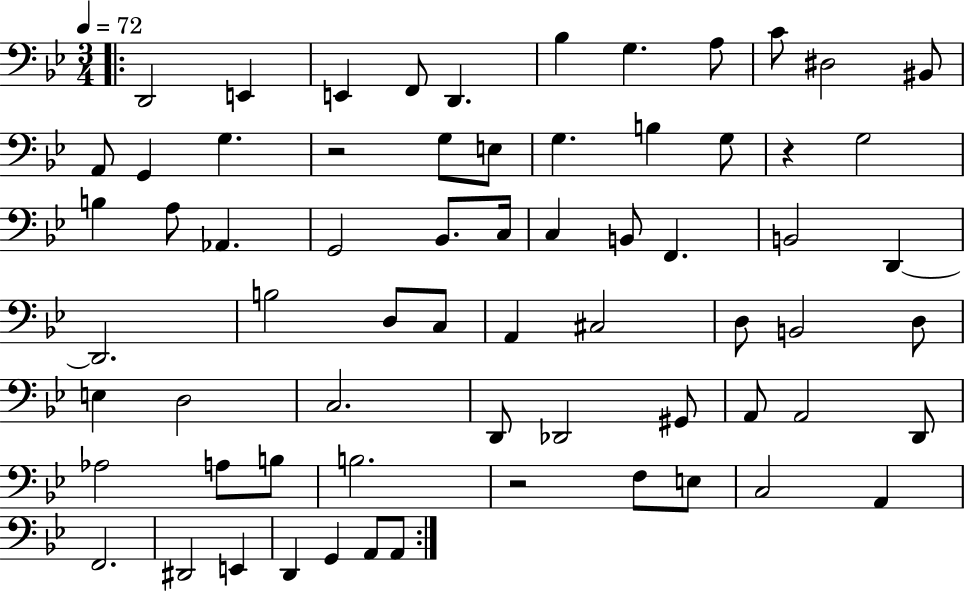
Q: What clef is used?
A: bass